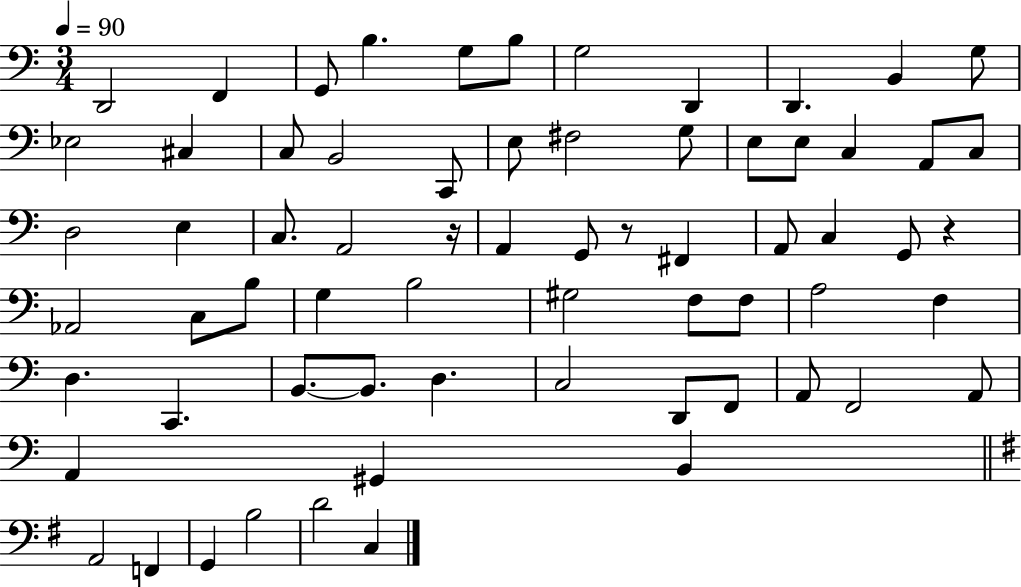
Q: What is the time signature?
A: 3/4